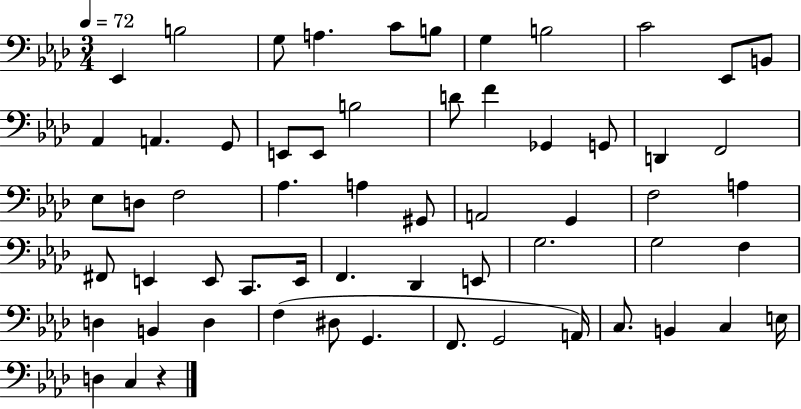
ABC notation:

X:1
T:
M:3/4
L:1/8
Q:1/4=72
K:Ab clef=bass
E,,2 =B,4 | G, =A,3 C =B, | G,2 =B,4 | C4 E,, =B,, |
A,,2 =A,,3 G,, | =E,, =E,, =B,4 | =D F2 _G,,2 =G,, | =D,,2 F,,4 |
E, =D, F,4 | A,3 =A,2 ^G,, | =A,,4 G,,2 | F,4 =A,2 |
^F,, =E,,2 =E,, C,,3/2 =E,,/2 | F,,3 D,,2 =E,, | G,6 | G,4 F,2 |
=D,2 =B,,2 =D,2 | (F,2 ^D, G,,3 | F,,3/2 G,,4 =A,,/2) | C,3/2 =B,,2 C,2 =E,/2 |
=D,2 C,2 z2 |]